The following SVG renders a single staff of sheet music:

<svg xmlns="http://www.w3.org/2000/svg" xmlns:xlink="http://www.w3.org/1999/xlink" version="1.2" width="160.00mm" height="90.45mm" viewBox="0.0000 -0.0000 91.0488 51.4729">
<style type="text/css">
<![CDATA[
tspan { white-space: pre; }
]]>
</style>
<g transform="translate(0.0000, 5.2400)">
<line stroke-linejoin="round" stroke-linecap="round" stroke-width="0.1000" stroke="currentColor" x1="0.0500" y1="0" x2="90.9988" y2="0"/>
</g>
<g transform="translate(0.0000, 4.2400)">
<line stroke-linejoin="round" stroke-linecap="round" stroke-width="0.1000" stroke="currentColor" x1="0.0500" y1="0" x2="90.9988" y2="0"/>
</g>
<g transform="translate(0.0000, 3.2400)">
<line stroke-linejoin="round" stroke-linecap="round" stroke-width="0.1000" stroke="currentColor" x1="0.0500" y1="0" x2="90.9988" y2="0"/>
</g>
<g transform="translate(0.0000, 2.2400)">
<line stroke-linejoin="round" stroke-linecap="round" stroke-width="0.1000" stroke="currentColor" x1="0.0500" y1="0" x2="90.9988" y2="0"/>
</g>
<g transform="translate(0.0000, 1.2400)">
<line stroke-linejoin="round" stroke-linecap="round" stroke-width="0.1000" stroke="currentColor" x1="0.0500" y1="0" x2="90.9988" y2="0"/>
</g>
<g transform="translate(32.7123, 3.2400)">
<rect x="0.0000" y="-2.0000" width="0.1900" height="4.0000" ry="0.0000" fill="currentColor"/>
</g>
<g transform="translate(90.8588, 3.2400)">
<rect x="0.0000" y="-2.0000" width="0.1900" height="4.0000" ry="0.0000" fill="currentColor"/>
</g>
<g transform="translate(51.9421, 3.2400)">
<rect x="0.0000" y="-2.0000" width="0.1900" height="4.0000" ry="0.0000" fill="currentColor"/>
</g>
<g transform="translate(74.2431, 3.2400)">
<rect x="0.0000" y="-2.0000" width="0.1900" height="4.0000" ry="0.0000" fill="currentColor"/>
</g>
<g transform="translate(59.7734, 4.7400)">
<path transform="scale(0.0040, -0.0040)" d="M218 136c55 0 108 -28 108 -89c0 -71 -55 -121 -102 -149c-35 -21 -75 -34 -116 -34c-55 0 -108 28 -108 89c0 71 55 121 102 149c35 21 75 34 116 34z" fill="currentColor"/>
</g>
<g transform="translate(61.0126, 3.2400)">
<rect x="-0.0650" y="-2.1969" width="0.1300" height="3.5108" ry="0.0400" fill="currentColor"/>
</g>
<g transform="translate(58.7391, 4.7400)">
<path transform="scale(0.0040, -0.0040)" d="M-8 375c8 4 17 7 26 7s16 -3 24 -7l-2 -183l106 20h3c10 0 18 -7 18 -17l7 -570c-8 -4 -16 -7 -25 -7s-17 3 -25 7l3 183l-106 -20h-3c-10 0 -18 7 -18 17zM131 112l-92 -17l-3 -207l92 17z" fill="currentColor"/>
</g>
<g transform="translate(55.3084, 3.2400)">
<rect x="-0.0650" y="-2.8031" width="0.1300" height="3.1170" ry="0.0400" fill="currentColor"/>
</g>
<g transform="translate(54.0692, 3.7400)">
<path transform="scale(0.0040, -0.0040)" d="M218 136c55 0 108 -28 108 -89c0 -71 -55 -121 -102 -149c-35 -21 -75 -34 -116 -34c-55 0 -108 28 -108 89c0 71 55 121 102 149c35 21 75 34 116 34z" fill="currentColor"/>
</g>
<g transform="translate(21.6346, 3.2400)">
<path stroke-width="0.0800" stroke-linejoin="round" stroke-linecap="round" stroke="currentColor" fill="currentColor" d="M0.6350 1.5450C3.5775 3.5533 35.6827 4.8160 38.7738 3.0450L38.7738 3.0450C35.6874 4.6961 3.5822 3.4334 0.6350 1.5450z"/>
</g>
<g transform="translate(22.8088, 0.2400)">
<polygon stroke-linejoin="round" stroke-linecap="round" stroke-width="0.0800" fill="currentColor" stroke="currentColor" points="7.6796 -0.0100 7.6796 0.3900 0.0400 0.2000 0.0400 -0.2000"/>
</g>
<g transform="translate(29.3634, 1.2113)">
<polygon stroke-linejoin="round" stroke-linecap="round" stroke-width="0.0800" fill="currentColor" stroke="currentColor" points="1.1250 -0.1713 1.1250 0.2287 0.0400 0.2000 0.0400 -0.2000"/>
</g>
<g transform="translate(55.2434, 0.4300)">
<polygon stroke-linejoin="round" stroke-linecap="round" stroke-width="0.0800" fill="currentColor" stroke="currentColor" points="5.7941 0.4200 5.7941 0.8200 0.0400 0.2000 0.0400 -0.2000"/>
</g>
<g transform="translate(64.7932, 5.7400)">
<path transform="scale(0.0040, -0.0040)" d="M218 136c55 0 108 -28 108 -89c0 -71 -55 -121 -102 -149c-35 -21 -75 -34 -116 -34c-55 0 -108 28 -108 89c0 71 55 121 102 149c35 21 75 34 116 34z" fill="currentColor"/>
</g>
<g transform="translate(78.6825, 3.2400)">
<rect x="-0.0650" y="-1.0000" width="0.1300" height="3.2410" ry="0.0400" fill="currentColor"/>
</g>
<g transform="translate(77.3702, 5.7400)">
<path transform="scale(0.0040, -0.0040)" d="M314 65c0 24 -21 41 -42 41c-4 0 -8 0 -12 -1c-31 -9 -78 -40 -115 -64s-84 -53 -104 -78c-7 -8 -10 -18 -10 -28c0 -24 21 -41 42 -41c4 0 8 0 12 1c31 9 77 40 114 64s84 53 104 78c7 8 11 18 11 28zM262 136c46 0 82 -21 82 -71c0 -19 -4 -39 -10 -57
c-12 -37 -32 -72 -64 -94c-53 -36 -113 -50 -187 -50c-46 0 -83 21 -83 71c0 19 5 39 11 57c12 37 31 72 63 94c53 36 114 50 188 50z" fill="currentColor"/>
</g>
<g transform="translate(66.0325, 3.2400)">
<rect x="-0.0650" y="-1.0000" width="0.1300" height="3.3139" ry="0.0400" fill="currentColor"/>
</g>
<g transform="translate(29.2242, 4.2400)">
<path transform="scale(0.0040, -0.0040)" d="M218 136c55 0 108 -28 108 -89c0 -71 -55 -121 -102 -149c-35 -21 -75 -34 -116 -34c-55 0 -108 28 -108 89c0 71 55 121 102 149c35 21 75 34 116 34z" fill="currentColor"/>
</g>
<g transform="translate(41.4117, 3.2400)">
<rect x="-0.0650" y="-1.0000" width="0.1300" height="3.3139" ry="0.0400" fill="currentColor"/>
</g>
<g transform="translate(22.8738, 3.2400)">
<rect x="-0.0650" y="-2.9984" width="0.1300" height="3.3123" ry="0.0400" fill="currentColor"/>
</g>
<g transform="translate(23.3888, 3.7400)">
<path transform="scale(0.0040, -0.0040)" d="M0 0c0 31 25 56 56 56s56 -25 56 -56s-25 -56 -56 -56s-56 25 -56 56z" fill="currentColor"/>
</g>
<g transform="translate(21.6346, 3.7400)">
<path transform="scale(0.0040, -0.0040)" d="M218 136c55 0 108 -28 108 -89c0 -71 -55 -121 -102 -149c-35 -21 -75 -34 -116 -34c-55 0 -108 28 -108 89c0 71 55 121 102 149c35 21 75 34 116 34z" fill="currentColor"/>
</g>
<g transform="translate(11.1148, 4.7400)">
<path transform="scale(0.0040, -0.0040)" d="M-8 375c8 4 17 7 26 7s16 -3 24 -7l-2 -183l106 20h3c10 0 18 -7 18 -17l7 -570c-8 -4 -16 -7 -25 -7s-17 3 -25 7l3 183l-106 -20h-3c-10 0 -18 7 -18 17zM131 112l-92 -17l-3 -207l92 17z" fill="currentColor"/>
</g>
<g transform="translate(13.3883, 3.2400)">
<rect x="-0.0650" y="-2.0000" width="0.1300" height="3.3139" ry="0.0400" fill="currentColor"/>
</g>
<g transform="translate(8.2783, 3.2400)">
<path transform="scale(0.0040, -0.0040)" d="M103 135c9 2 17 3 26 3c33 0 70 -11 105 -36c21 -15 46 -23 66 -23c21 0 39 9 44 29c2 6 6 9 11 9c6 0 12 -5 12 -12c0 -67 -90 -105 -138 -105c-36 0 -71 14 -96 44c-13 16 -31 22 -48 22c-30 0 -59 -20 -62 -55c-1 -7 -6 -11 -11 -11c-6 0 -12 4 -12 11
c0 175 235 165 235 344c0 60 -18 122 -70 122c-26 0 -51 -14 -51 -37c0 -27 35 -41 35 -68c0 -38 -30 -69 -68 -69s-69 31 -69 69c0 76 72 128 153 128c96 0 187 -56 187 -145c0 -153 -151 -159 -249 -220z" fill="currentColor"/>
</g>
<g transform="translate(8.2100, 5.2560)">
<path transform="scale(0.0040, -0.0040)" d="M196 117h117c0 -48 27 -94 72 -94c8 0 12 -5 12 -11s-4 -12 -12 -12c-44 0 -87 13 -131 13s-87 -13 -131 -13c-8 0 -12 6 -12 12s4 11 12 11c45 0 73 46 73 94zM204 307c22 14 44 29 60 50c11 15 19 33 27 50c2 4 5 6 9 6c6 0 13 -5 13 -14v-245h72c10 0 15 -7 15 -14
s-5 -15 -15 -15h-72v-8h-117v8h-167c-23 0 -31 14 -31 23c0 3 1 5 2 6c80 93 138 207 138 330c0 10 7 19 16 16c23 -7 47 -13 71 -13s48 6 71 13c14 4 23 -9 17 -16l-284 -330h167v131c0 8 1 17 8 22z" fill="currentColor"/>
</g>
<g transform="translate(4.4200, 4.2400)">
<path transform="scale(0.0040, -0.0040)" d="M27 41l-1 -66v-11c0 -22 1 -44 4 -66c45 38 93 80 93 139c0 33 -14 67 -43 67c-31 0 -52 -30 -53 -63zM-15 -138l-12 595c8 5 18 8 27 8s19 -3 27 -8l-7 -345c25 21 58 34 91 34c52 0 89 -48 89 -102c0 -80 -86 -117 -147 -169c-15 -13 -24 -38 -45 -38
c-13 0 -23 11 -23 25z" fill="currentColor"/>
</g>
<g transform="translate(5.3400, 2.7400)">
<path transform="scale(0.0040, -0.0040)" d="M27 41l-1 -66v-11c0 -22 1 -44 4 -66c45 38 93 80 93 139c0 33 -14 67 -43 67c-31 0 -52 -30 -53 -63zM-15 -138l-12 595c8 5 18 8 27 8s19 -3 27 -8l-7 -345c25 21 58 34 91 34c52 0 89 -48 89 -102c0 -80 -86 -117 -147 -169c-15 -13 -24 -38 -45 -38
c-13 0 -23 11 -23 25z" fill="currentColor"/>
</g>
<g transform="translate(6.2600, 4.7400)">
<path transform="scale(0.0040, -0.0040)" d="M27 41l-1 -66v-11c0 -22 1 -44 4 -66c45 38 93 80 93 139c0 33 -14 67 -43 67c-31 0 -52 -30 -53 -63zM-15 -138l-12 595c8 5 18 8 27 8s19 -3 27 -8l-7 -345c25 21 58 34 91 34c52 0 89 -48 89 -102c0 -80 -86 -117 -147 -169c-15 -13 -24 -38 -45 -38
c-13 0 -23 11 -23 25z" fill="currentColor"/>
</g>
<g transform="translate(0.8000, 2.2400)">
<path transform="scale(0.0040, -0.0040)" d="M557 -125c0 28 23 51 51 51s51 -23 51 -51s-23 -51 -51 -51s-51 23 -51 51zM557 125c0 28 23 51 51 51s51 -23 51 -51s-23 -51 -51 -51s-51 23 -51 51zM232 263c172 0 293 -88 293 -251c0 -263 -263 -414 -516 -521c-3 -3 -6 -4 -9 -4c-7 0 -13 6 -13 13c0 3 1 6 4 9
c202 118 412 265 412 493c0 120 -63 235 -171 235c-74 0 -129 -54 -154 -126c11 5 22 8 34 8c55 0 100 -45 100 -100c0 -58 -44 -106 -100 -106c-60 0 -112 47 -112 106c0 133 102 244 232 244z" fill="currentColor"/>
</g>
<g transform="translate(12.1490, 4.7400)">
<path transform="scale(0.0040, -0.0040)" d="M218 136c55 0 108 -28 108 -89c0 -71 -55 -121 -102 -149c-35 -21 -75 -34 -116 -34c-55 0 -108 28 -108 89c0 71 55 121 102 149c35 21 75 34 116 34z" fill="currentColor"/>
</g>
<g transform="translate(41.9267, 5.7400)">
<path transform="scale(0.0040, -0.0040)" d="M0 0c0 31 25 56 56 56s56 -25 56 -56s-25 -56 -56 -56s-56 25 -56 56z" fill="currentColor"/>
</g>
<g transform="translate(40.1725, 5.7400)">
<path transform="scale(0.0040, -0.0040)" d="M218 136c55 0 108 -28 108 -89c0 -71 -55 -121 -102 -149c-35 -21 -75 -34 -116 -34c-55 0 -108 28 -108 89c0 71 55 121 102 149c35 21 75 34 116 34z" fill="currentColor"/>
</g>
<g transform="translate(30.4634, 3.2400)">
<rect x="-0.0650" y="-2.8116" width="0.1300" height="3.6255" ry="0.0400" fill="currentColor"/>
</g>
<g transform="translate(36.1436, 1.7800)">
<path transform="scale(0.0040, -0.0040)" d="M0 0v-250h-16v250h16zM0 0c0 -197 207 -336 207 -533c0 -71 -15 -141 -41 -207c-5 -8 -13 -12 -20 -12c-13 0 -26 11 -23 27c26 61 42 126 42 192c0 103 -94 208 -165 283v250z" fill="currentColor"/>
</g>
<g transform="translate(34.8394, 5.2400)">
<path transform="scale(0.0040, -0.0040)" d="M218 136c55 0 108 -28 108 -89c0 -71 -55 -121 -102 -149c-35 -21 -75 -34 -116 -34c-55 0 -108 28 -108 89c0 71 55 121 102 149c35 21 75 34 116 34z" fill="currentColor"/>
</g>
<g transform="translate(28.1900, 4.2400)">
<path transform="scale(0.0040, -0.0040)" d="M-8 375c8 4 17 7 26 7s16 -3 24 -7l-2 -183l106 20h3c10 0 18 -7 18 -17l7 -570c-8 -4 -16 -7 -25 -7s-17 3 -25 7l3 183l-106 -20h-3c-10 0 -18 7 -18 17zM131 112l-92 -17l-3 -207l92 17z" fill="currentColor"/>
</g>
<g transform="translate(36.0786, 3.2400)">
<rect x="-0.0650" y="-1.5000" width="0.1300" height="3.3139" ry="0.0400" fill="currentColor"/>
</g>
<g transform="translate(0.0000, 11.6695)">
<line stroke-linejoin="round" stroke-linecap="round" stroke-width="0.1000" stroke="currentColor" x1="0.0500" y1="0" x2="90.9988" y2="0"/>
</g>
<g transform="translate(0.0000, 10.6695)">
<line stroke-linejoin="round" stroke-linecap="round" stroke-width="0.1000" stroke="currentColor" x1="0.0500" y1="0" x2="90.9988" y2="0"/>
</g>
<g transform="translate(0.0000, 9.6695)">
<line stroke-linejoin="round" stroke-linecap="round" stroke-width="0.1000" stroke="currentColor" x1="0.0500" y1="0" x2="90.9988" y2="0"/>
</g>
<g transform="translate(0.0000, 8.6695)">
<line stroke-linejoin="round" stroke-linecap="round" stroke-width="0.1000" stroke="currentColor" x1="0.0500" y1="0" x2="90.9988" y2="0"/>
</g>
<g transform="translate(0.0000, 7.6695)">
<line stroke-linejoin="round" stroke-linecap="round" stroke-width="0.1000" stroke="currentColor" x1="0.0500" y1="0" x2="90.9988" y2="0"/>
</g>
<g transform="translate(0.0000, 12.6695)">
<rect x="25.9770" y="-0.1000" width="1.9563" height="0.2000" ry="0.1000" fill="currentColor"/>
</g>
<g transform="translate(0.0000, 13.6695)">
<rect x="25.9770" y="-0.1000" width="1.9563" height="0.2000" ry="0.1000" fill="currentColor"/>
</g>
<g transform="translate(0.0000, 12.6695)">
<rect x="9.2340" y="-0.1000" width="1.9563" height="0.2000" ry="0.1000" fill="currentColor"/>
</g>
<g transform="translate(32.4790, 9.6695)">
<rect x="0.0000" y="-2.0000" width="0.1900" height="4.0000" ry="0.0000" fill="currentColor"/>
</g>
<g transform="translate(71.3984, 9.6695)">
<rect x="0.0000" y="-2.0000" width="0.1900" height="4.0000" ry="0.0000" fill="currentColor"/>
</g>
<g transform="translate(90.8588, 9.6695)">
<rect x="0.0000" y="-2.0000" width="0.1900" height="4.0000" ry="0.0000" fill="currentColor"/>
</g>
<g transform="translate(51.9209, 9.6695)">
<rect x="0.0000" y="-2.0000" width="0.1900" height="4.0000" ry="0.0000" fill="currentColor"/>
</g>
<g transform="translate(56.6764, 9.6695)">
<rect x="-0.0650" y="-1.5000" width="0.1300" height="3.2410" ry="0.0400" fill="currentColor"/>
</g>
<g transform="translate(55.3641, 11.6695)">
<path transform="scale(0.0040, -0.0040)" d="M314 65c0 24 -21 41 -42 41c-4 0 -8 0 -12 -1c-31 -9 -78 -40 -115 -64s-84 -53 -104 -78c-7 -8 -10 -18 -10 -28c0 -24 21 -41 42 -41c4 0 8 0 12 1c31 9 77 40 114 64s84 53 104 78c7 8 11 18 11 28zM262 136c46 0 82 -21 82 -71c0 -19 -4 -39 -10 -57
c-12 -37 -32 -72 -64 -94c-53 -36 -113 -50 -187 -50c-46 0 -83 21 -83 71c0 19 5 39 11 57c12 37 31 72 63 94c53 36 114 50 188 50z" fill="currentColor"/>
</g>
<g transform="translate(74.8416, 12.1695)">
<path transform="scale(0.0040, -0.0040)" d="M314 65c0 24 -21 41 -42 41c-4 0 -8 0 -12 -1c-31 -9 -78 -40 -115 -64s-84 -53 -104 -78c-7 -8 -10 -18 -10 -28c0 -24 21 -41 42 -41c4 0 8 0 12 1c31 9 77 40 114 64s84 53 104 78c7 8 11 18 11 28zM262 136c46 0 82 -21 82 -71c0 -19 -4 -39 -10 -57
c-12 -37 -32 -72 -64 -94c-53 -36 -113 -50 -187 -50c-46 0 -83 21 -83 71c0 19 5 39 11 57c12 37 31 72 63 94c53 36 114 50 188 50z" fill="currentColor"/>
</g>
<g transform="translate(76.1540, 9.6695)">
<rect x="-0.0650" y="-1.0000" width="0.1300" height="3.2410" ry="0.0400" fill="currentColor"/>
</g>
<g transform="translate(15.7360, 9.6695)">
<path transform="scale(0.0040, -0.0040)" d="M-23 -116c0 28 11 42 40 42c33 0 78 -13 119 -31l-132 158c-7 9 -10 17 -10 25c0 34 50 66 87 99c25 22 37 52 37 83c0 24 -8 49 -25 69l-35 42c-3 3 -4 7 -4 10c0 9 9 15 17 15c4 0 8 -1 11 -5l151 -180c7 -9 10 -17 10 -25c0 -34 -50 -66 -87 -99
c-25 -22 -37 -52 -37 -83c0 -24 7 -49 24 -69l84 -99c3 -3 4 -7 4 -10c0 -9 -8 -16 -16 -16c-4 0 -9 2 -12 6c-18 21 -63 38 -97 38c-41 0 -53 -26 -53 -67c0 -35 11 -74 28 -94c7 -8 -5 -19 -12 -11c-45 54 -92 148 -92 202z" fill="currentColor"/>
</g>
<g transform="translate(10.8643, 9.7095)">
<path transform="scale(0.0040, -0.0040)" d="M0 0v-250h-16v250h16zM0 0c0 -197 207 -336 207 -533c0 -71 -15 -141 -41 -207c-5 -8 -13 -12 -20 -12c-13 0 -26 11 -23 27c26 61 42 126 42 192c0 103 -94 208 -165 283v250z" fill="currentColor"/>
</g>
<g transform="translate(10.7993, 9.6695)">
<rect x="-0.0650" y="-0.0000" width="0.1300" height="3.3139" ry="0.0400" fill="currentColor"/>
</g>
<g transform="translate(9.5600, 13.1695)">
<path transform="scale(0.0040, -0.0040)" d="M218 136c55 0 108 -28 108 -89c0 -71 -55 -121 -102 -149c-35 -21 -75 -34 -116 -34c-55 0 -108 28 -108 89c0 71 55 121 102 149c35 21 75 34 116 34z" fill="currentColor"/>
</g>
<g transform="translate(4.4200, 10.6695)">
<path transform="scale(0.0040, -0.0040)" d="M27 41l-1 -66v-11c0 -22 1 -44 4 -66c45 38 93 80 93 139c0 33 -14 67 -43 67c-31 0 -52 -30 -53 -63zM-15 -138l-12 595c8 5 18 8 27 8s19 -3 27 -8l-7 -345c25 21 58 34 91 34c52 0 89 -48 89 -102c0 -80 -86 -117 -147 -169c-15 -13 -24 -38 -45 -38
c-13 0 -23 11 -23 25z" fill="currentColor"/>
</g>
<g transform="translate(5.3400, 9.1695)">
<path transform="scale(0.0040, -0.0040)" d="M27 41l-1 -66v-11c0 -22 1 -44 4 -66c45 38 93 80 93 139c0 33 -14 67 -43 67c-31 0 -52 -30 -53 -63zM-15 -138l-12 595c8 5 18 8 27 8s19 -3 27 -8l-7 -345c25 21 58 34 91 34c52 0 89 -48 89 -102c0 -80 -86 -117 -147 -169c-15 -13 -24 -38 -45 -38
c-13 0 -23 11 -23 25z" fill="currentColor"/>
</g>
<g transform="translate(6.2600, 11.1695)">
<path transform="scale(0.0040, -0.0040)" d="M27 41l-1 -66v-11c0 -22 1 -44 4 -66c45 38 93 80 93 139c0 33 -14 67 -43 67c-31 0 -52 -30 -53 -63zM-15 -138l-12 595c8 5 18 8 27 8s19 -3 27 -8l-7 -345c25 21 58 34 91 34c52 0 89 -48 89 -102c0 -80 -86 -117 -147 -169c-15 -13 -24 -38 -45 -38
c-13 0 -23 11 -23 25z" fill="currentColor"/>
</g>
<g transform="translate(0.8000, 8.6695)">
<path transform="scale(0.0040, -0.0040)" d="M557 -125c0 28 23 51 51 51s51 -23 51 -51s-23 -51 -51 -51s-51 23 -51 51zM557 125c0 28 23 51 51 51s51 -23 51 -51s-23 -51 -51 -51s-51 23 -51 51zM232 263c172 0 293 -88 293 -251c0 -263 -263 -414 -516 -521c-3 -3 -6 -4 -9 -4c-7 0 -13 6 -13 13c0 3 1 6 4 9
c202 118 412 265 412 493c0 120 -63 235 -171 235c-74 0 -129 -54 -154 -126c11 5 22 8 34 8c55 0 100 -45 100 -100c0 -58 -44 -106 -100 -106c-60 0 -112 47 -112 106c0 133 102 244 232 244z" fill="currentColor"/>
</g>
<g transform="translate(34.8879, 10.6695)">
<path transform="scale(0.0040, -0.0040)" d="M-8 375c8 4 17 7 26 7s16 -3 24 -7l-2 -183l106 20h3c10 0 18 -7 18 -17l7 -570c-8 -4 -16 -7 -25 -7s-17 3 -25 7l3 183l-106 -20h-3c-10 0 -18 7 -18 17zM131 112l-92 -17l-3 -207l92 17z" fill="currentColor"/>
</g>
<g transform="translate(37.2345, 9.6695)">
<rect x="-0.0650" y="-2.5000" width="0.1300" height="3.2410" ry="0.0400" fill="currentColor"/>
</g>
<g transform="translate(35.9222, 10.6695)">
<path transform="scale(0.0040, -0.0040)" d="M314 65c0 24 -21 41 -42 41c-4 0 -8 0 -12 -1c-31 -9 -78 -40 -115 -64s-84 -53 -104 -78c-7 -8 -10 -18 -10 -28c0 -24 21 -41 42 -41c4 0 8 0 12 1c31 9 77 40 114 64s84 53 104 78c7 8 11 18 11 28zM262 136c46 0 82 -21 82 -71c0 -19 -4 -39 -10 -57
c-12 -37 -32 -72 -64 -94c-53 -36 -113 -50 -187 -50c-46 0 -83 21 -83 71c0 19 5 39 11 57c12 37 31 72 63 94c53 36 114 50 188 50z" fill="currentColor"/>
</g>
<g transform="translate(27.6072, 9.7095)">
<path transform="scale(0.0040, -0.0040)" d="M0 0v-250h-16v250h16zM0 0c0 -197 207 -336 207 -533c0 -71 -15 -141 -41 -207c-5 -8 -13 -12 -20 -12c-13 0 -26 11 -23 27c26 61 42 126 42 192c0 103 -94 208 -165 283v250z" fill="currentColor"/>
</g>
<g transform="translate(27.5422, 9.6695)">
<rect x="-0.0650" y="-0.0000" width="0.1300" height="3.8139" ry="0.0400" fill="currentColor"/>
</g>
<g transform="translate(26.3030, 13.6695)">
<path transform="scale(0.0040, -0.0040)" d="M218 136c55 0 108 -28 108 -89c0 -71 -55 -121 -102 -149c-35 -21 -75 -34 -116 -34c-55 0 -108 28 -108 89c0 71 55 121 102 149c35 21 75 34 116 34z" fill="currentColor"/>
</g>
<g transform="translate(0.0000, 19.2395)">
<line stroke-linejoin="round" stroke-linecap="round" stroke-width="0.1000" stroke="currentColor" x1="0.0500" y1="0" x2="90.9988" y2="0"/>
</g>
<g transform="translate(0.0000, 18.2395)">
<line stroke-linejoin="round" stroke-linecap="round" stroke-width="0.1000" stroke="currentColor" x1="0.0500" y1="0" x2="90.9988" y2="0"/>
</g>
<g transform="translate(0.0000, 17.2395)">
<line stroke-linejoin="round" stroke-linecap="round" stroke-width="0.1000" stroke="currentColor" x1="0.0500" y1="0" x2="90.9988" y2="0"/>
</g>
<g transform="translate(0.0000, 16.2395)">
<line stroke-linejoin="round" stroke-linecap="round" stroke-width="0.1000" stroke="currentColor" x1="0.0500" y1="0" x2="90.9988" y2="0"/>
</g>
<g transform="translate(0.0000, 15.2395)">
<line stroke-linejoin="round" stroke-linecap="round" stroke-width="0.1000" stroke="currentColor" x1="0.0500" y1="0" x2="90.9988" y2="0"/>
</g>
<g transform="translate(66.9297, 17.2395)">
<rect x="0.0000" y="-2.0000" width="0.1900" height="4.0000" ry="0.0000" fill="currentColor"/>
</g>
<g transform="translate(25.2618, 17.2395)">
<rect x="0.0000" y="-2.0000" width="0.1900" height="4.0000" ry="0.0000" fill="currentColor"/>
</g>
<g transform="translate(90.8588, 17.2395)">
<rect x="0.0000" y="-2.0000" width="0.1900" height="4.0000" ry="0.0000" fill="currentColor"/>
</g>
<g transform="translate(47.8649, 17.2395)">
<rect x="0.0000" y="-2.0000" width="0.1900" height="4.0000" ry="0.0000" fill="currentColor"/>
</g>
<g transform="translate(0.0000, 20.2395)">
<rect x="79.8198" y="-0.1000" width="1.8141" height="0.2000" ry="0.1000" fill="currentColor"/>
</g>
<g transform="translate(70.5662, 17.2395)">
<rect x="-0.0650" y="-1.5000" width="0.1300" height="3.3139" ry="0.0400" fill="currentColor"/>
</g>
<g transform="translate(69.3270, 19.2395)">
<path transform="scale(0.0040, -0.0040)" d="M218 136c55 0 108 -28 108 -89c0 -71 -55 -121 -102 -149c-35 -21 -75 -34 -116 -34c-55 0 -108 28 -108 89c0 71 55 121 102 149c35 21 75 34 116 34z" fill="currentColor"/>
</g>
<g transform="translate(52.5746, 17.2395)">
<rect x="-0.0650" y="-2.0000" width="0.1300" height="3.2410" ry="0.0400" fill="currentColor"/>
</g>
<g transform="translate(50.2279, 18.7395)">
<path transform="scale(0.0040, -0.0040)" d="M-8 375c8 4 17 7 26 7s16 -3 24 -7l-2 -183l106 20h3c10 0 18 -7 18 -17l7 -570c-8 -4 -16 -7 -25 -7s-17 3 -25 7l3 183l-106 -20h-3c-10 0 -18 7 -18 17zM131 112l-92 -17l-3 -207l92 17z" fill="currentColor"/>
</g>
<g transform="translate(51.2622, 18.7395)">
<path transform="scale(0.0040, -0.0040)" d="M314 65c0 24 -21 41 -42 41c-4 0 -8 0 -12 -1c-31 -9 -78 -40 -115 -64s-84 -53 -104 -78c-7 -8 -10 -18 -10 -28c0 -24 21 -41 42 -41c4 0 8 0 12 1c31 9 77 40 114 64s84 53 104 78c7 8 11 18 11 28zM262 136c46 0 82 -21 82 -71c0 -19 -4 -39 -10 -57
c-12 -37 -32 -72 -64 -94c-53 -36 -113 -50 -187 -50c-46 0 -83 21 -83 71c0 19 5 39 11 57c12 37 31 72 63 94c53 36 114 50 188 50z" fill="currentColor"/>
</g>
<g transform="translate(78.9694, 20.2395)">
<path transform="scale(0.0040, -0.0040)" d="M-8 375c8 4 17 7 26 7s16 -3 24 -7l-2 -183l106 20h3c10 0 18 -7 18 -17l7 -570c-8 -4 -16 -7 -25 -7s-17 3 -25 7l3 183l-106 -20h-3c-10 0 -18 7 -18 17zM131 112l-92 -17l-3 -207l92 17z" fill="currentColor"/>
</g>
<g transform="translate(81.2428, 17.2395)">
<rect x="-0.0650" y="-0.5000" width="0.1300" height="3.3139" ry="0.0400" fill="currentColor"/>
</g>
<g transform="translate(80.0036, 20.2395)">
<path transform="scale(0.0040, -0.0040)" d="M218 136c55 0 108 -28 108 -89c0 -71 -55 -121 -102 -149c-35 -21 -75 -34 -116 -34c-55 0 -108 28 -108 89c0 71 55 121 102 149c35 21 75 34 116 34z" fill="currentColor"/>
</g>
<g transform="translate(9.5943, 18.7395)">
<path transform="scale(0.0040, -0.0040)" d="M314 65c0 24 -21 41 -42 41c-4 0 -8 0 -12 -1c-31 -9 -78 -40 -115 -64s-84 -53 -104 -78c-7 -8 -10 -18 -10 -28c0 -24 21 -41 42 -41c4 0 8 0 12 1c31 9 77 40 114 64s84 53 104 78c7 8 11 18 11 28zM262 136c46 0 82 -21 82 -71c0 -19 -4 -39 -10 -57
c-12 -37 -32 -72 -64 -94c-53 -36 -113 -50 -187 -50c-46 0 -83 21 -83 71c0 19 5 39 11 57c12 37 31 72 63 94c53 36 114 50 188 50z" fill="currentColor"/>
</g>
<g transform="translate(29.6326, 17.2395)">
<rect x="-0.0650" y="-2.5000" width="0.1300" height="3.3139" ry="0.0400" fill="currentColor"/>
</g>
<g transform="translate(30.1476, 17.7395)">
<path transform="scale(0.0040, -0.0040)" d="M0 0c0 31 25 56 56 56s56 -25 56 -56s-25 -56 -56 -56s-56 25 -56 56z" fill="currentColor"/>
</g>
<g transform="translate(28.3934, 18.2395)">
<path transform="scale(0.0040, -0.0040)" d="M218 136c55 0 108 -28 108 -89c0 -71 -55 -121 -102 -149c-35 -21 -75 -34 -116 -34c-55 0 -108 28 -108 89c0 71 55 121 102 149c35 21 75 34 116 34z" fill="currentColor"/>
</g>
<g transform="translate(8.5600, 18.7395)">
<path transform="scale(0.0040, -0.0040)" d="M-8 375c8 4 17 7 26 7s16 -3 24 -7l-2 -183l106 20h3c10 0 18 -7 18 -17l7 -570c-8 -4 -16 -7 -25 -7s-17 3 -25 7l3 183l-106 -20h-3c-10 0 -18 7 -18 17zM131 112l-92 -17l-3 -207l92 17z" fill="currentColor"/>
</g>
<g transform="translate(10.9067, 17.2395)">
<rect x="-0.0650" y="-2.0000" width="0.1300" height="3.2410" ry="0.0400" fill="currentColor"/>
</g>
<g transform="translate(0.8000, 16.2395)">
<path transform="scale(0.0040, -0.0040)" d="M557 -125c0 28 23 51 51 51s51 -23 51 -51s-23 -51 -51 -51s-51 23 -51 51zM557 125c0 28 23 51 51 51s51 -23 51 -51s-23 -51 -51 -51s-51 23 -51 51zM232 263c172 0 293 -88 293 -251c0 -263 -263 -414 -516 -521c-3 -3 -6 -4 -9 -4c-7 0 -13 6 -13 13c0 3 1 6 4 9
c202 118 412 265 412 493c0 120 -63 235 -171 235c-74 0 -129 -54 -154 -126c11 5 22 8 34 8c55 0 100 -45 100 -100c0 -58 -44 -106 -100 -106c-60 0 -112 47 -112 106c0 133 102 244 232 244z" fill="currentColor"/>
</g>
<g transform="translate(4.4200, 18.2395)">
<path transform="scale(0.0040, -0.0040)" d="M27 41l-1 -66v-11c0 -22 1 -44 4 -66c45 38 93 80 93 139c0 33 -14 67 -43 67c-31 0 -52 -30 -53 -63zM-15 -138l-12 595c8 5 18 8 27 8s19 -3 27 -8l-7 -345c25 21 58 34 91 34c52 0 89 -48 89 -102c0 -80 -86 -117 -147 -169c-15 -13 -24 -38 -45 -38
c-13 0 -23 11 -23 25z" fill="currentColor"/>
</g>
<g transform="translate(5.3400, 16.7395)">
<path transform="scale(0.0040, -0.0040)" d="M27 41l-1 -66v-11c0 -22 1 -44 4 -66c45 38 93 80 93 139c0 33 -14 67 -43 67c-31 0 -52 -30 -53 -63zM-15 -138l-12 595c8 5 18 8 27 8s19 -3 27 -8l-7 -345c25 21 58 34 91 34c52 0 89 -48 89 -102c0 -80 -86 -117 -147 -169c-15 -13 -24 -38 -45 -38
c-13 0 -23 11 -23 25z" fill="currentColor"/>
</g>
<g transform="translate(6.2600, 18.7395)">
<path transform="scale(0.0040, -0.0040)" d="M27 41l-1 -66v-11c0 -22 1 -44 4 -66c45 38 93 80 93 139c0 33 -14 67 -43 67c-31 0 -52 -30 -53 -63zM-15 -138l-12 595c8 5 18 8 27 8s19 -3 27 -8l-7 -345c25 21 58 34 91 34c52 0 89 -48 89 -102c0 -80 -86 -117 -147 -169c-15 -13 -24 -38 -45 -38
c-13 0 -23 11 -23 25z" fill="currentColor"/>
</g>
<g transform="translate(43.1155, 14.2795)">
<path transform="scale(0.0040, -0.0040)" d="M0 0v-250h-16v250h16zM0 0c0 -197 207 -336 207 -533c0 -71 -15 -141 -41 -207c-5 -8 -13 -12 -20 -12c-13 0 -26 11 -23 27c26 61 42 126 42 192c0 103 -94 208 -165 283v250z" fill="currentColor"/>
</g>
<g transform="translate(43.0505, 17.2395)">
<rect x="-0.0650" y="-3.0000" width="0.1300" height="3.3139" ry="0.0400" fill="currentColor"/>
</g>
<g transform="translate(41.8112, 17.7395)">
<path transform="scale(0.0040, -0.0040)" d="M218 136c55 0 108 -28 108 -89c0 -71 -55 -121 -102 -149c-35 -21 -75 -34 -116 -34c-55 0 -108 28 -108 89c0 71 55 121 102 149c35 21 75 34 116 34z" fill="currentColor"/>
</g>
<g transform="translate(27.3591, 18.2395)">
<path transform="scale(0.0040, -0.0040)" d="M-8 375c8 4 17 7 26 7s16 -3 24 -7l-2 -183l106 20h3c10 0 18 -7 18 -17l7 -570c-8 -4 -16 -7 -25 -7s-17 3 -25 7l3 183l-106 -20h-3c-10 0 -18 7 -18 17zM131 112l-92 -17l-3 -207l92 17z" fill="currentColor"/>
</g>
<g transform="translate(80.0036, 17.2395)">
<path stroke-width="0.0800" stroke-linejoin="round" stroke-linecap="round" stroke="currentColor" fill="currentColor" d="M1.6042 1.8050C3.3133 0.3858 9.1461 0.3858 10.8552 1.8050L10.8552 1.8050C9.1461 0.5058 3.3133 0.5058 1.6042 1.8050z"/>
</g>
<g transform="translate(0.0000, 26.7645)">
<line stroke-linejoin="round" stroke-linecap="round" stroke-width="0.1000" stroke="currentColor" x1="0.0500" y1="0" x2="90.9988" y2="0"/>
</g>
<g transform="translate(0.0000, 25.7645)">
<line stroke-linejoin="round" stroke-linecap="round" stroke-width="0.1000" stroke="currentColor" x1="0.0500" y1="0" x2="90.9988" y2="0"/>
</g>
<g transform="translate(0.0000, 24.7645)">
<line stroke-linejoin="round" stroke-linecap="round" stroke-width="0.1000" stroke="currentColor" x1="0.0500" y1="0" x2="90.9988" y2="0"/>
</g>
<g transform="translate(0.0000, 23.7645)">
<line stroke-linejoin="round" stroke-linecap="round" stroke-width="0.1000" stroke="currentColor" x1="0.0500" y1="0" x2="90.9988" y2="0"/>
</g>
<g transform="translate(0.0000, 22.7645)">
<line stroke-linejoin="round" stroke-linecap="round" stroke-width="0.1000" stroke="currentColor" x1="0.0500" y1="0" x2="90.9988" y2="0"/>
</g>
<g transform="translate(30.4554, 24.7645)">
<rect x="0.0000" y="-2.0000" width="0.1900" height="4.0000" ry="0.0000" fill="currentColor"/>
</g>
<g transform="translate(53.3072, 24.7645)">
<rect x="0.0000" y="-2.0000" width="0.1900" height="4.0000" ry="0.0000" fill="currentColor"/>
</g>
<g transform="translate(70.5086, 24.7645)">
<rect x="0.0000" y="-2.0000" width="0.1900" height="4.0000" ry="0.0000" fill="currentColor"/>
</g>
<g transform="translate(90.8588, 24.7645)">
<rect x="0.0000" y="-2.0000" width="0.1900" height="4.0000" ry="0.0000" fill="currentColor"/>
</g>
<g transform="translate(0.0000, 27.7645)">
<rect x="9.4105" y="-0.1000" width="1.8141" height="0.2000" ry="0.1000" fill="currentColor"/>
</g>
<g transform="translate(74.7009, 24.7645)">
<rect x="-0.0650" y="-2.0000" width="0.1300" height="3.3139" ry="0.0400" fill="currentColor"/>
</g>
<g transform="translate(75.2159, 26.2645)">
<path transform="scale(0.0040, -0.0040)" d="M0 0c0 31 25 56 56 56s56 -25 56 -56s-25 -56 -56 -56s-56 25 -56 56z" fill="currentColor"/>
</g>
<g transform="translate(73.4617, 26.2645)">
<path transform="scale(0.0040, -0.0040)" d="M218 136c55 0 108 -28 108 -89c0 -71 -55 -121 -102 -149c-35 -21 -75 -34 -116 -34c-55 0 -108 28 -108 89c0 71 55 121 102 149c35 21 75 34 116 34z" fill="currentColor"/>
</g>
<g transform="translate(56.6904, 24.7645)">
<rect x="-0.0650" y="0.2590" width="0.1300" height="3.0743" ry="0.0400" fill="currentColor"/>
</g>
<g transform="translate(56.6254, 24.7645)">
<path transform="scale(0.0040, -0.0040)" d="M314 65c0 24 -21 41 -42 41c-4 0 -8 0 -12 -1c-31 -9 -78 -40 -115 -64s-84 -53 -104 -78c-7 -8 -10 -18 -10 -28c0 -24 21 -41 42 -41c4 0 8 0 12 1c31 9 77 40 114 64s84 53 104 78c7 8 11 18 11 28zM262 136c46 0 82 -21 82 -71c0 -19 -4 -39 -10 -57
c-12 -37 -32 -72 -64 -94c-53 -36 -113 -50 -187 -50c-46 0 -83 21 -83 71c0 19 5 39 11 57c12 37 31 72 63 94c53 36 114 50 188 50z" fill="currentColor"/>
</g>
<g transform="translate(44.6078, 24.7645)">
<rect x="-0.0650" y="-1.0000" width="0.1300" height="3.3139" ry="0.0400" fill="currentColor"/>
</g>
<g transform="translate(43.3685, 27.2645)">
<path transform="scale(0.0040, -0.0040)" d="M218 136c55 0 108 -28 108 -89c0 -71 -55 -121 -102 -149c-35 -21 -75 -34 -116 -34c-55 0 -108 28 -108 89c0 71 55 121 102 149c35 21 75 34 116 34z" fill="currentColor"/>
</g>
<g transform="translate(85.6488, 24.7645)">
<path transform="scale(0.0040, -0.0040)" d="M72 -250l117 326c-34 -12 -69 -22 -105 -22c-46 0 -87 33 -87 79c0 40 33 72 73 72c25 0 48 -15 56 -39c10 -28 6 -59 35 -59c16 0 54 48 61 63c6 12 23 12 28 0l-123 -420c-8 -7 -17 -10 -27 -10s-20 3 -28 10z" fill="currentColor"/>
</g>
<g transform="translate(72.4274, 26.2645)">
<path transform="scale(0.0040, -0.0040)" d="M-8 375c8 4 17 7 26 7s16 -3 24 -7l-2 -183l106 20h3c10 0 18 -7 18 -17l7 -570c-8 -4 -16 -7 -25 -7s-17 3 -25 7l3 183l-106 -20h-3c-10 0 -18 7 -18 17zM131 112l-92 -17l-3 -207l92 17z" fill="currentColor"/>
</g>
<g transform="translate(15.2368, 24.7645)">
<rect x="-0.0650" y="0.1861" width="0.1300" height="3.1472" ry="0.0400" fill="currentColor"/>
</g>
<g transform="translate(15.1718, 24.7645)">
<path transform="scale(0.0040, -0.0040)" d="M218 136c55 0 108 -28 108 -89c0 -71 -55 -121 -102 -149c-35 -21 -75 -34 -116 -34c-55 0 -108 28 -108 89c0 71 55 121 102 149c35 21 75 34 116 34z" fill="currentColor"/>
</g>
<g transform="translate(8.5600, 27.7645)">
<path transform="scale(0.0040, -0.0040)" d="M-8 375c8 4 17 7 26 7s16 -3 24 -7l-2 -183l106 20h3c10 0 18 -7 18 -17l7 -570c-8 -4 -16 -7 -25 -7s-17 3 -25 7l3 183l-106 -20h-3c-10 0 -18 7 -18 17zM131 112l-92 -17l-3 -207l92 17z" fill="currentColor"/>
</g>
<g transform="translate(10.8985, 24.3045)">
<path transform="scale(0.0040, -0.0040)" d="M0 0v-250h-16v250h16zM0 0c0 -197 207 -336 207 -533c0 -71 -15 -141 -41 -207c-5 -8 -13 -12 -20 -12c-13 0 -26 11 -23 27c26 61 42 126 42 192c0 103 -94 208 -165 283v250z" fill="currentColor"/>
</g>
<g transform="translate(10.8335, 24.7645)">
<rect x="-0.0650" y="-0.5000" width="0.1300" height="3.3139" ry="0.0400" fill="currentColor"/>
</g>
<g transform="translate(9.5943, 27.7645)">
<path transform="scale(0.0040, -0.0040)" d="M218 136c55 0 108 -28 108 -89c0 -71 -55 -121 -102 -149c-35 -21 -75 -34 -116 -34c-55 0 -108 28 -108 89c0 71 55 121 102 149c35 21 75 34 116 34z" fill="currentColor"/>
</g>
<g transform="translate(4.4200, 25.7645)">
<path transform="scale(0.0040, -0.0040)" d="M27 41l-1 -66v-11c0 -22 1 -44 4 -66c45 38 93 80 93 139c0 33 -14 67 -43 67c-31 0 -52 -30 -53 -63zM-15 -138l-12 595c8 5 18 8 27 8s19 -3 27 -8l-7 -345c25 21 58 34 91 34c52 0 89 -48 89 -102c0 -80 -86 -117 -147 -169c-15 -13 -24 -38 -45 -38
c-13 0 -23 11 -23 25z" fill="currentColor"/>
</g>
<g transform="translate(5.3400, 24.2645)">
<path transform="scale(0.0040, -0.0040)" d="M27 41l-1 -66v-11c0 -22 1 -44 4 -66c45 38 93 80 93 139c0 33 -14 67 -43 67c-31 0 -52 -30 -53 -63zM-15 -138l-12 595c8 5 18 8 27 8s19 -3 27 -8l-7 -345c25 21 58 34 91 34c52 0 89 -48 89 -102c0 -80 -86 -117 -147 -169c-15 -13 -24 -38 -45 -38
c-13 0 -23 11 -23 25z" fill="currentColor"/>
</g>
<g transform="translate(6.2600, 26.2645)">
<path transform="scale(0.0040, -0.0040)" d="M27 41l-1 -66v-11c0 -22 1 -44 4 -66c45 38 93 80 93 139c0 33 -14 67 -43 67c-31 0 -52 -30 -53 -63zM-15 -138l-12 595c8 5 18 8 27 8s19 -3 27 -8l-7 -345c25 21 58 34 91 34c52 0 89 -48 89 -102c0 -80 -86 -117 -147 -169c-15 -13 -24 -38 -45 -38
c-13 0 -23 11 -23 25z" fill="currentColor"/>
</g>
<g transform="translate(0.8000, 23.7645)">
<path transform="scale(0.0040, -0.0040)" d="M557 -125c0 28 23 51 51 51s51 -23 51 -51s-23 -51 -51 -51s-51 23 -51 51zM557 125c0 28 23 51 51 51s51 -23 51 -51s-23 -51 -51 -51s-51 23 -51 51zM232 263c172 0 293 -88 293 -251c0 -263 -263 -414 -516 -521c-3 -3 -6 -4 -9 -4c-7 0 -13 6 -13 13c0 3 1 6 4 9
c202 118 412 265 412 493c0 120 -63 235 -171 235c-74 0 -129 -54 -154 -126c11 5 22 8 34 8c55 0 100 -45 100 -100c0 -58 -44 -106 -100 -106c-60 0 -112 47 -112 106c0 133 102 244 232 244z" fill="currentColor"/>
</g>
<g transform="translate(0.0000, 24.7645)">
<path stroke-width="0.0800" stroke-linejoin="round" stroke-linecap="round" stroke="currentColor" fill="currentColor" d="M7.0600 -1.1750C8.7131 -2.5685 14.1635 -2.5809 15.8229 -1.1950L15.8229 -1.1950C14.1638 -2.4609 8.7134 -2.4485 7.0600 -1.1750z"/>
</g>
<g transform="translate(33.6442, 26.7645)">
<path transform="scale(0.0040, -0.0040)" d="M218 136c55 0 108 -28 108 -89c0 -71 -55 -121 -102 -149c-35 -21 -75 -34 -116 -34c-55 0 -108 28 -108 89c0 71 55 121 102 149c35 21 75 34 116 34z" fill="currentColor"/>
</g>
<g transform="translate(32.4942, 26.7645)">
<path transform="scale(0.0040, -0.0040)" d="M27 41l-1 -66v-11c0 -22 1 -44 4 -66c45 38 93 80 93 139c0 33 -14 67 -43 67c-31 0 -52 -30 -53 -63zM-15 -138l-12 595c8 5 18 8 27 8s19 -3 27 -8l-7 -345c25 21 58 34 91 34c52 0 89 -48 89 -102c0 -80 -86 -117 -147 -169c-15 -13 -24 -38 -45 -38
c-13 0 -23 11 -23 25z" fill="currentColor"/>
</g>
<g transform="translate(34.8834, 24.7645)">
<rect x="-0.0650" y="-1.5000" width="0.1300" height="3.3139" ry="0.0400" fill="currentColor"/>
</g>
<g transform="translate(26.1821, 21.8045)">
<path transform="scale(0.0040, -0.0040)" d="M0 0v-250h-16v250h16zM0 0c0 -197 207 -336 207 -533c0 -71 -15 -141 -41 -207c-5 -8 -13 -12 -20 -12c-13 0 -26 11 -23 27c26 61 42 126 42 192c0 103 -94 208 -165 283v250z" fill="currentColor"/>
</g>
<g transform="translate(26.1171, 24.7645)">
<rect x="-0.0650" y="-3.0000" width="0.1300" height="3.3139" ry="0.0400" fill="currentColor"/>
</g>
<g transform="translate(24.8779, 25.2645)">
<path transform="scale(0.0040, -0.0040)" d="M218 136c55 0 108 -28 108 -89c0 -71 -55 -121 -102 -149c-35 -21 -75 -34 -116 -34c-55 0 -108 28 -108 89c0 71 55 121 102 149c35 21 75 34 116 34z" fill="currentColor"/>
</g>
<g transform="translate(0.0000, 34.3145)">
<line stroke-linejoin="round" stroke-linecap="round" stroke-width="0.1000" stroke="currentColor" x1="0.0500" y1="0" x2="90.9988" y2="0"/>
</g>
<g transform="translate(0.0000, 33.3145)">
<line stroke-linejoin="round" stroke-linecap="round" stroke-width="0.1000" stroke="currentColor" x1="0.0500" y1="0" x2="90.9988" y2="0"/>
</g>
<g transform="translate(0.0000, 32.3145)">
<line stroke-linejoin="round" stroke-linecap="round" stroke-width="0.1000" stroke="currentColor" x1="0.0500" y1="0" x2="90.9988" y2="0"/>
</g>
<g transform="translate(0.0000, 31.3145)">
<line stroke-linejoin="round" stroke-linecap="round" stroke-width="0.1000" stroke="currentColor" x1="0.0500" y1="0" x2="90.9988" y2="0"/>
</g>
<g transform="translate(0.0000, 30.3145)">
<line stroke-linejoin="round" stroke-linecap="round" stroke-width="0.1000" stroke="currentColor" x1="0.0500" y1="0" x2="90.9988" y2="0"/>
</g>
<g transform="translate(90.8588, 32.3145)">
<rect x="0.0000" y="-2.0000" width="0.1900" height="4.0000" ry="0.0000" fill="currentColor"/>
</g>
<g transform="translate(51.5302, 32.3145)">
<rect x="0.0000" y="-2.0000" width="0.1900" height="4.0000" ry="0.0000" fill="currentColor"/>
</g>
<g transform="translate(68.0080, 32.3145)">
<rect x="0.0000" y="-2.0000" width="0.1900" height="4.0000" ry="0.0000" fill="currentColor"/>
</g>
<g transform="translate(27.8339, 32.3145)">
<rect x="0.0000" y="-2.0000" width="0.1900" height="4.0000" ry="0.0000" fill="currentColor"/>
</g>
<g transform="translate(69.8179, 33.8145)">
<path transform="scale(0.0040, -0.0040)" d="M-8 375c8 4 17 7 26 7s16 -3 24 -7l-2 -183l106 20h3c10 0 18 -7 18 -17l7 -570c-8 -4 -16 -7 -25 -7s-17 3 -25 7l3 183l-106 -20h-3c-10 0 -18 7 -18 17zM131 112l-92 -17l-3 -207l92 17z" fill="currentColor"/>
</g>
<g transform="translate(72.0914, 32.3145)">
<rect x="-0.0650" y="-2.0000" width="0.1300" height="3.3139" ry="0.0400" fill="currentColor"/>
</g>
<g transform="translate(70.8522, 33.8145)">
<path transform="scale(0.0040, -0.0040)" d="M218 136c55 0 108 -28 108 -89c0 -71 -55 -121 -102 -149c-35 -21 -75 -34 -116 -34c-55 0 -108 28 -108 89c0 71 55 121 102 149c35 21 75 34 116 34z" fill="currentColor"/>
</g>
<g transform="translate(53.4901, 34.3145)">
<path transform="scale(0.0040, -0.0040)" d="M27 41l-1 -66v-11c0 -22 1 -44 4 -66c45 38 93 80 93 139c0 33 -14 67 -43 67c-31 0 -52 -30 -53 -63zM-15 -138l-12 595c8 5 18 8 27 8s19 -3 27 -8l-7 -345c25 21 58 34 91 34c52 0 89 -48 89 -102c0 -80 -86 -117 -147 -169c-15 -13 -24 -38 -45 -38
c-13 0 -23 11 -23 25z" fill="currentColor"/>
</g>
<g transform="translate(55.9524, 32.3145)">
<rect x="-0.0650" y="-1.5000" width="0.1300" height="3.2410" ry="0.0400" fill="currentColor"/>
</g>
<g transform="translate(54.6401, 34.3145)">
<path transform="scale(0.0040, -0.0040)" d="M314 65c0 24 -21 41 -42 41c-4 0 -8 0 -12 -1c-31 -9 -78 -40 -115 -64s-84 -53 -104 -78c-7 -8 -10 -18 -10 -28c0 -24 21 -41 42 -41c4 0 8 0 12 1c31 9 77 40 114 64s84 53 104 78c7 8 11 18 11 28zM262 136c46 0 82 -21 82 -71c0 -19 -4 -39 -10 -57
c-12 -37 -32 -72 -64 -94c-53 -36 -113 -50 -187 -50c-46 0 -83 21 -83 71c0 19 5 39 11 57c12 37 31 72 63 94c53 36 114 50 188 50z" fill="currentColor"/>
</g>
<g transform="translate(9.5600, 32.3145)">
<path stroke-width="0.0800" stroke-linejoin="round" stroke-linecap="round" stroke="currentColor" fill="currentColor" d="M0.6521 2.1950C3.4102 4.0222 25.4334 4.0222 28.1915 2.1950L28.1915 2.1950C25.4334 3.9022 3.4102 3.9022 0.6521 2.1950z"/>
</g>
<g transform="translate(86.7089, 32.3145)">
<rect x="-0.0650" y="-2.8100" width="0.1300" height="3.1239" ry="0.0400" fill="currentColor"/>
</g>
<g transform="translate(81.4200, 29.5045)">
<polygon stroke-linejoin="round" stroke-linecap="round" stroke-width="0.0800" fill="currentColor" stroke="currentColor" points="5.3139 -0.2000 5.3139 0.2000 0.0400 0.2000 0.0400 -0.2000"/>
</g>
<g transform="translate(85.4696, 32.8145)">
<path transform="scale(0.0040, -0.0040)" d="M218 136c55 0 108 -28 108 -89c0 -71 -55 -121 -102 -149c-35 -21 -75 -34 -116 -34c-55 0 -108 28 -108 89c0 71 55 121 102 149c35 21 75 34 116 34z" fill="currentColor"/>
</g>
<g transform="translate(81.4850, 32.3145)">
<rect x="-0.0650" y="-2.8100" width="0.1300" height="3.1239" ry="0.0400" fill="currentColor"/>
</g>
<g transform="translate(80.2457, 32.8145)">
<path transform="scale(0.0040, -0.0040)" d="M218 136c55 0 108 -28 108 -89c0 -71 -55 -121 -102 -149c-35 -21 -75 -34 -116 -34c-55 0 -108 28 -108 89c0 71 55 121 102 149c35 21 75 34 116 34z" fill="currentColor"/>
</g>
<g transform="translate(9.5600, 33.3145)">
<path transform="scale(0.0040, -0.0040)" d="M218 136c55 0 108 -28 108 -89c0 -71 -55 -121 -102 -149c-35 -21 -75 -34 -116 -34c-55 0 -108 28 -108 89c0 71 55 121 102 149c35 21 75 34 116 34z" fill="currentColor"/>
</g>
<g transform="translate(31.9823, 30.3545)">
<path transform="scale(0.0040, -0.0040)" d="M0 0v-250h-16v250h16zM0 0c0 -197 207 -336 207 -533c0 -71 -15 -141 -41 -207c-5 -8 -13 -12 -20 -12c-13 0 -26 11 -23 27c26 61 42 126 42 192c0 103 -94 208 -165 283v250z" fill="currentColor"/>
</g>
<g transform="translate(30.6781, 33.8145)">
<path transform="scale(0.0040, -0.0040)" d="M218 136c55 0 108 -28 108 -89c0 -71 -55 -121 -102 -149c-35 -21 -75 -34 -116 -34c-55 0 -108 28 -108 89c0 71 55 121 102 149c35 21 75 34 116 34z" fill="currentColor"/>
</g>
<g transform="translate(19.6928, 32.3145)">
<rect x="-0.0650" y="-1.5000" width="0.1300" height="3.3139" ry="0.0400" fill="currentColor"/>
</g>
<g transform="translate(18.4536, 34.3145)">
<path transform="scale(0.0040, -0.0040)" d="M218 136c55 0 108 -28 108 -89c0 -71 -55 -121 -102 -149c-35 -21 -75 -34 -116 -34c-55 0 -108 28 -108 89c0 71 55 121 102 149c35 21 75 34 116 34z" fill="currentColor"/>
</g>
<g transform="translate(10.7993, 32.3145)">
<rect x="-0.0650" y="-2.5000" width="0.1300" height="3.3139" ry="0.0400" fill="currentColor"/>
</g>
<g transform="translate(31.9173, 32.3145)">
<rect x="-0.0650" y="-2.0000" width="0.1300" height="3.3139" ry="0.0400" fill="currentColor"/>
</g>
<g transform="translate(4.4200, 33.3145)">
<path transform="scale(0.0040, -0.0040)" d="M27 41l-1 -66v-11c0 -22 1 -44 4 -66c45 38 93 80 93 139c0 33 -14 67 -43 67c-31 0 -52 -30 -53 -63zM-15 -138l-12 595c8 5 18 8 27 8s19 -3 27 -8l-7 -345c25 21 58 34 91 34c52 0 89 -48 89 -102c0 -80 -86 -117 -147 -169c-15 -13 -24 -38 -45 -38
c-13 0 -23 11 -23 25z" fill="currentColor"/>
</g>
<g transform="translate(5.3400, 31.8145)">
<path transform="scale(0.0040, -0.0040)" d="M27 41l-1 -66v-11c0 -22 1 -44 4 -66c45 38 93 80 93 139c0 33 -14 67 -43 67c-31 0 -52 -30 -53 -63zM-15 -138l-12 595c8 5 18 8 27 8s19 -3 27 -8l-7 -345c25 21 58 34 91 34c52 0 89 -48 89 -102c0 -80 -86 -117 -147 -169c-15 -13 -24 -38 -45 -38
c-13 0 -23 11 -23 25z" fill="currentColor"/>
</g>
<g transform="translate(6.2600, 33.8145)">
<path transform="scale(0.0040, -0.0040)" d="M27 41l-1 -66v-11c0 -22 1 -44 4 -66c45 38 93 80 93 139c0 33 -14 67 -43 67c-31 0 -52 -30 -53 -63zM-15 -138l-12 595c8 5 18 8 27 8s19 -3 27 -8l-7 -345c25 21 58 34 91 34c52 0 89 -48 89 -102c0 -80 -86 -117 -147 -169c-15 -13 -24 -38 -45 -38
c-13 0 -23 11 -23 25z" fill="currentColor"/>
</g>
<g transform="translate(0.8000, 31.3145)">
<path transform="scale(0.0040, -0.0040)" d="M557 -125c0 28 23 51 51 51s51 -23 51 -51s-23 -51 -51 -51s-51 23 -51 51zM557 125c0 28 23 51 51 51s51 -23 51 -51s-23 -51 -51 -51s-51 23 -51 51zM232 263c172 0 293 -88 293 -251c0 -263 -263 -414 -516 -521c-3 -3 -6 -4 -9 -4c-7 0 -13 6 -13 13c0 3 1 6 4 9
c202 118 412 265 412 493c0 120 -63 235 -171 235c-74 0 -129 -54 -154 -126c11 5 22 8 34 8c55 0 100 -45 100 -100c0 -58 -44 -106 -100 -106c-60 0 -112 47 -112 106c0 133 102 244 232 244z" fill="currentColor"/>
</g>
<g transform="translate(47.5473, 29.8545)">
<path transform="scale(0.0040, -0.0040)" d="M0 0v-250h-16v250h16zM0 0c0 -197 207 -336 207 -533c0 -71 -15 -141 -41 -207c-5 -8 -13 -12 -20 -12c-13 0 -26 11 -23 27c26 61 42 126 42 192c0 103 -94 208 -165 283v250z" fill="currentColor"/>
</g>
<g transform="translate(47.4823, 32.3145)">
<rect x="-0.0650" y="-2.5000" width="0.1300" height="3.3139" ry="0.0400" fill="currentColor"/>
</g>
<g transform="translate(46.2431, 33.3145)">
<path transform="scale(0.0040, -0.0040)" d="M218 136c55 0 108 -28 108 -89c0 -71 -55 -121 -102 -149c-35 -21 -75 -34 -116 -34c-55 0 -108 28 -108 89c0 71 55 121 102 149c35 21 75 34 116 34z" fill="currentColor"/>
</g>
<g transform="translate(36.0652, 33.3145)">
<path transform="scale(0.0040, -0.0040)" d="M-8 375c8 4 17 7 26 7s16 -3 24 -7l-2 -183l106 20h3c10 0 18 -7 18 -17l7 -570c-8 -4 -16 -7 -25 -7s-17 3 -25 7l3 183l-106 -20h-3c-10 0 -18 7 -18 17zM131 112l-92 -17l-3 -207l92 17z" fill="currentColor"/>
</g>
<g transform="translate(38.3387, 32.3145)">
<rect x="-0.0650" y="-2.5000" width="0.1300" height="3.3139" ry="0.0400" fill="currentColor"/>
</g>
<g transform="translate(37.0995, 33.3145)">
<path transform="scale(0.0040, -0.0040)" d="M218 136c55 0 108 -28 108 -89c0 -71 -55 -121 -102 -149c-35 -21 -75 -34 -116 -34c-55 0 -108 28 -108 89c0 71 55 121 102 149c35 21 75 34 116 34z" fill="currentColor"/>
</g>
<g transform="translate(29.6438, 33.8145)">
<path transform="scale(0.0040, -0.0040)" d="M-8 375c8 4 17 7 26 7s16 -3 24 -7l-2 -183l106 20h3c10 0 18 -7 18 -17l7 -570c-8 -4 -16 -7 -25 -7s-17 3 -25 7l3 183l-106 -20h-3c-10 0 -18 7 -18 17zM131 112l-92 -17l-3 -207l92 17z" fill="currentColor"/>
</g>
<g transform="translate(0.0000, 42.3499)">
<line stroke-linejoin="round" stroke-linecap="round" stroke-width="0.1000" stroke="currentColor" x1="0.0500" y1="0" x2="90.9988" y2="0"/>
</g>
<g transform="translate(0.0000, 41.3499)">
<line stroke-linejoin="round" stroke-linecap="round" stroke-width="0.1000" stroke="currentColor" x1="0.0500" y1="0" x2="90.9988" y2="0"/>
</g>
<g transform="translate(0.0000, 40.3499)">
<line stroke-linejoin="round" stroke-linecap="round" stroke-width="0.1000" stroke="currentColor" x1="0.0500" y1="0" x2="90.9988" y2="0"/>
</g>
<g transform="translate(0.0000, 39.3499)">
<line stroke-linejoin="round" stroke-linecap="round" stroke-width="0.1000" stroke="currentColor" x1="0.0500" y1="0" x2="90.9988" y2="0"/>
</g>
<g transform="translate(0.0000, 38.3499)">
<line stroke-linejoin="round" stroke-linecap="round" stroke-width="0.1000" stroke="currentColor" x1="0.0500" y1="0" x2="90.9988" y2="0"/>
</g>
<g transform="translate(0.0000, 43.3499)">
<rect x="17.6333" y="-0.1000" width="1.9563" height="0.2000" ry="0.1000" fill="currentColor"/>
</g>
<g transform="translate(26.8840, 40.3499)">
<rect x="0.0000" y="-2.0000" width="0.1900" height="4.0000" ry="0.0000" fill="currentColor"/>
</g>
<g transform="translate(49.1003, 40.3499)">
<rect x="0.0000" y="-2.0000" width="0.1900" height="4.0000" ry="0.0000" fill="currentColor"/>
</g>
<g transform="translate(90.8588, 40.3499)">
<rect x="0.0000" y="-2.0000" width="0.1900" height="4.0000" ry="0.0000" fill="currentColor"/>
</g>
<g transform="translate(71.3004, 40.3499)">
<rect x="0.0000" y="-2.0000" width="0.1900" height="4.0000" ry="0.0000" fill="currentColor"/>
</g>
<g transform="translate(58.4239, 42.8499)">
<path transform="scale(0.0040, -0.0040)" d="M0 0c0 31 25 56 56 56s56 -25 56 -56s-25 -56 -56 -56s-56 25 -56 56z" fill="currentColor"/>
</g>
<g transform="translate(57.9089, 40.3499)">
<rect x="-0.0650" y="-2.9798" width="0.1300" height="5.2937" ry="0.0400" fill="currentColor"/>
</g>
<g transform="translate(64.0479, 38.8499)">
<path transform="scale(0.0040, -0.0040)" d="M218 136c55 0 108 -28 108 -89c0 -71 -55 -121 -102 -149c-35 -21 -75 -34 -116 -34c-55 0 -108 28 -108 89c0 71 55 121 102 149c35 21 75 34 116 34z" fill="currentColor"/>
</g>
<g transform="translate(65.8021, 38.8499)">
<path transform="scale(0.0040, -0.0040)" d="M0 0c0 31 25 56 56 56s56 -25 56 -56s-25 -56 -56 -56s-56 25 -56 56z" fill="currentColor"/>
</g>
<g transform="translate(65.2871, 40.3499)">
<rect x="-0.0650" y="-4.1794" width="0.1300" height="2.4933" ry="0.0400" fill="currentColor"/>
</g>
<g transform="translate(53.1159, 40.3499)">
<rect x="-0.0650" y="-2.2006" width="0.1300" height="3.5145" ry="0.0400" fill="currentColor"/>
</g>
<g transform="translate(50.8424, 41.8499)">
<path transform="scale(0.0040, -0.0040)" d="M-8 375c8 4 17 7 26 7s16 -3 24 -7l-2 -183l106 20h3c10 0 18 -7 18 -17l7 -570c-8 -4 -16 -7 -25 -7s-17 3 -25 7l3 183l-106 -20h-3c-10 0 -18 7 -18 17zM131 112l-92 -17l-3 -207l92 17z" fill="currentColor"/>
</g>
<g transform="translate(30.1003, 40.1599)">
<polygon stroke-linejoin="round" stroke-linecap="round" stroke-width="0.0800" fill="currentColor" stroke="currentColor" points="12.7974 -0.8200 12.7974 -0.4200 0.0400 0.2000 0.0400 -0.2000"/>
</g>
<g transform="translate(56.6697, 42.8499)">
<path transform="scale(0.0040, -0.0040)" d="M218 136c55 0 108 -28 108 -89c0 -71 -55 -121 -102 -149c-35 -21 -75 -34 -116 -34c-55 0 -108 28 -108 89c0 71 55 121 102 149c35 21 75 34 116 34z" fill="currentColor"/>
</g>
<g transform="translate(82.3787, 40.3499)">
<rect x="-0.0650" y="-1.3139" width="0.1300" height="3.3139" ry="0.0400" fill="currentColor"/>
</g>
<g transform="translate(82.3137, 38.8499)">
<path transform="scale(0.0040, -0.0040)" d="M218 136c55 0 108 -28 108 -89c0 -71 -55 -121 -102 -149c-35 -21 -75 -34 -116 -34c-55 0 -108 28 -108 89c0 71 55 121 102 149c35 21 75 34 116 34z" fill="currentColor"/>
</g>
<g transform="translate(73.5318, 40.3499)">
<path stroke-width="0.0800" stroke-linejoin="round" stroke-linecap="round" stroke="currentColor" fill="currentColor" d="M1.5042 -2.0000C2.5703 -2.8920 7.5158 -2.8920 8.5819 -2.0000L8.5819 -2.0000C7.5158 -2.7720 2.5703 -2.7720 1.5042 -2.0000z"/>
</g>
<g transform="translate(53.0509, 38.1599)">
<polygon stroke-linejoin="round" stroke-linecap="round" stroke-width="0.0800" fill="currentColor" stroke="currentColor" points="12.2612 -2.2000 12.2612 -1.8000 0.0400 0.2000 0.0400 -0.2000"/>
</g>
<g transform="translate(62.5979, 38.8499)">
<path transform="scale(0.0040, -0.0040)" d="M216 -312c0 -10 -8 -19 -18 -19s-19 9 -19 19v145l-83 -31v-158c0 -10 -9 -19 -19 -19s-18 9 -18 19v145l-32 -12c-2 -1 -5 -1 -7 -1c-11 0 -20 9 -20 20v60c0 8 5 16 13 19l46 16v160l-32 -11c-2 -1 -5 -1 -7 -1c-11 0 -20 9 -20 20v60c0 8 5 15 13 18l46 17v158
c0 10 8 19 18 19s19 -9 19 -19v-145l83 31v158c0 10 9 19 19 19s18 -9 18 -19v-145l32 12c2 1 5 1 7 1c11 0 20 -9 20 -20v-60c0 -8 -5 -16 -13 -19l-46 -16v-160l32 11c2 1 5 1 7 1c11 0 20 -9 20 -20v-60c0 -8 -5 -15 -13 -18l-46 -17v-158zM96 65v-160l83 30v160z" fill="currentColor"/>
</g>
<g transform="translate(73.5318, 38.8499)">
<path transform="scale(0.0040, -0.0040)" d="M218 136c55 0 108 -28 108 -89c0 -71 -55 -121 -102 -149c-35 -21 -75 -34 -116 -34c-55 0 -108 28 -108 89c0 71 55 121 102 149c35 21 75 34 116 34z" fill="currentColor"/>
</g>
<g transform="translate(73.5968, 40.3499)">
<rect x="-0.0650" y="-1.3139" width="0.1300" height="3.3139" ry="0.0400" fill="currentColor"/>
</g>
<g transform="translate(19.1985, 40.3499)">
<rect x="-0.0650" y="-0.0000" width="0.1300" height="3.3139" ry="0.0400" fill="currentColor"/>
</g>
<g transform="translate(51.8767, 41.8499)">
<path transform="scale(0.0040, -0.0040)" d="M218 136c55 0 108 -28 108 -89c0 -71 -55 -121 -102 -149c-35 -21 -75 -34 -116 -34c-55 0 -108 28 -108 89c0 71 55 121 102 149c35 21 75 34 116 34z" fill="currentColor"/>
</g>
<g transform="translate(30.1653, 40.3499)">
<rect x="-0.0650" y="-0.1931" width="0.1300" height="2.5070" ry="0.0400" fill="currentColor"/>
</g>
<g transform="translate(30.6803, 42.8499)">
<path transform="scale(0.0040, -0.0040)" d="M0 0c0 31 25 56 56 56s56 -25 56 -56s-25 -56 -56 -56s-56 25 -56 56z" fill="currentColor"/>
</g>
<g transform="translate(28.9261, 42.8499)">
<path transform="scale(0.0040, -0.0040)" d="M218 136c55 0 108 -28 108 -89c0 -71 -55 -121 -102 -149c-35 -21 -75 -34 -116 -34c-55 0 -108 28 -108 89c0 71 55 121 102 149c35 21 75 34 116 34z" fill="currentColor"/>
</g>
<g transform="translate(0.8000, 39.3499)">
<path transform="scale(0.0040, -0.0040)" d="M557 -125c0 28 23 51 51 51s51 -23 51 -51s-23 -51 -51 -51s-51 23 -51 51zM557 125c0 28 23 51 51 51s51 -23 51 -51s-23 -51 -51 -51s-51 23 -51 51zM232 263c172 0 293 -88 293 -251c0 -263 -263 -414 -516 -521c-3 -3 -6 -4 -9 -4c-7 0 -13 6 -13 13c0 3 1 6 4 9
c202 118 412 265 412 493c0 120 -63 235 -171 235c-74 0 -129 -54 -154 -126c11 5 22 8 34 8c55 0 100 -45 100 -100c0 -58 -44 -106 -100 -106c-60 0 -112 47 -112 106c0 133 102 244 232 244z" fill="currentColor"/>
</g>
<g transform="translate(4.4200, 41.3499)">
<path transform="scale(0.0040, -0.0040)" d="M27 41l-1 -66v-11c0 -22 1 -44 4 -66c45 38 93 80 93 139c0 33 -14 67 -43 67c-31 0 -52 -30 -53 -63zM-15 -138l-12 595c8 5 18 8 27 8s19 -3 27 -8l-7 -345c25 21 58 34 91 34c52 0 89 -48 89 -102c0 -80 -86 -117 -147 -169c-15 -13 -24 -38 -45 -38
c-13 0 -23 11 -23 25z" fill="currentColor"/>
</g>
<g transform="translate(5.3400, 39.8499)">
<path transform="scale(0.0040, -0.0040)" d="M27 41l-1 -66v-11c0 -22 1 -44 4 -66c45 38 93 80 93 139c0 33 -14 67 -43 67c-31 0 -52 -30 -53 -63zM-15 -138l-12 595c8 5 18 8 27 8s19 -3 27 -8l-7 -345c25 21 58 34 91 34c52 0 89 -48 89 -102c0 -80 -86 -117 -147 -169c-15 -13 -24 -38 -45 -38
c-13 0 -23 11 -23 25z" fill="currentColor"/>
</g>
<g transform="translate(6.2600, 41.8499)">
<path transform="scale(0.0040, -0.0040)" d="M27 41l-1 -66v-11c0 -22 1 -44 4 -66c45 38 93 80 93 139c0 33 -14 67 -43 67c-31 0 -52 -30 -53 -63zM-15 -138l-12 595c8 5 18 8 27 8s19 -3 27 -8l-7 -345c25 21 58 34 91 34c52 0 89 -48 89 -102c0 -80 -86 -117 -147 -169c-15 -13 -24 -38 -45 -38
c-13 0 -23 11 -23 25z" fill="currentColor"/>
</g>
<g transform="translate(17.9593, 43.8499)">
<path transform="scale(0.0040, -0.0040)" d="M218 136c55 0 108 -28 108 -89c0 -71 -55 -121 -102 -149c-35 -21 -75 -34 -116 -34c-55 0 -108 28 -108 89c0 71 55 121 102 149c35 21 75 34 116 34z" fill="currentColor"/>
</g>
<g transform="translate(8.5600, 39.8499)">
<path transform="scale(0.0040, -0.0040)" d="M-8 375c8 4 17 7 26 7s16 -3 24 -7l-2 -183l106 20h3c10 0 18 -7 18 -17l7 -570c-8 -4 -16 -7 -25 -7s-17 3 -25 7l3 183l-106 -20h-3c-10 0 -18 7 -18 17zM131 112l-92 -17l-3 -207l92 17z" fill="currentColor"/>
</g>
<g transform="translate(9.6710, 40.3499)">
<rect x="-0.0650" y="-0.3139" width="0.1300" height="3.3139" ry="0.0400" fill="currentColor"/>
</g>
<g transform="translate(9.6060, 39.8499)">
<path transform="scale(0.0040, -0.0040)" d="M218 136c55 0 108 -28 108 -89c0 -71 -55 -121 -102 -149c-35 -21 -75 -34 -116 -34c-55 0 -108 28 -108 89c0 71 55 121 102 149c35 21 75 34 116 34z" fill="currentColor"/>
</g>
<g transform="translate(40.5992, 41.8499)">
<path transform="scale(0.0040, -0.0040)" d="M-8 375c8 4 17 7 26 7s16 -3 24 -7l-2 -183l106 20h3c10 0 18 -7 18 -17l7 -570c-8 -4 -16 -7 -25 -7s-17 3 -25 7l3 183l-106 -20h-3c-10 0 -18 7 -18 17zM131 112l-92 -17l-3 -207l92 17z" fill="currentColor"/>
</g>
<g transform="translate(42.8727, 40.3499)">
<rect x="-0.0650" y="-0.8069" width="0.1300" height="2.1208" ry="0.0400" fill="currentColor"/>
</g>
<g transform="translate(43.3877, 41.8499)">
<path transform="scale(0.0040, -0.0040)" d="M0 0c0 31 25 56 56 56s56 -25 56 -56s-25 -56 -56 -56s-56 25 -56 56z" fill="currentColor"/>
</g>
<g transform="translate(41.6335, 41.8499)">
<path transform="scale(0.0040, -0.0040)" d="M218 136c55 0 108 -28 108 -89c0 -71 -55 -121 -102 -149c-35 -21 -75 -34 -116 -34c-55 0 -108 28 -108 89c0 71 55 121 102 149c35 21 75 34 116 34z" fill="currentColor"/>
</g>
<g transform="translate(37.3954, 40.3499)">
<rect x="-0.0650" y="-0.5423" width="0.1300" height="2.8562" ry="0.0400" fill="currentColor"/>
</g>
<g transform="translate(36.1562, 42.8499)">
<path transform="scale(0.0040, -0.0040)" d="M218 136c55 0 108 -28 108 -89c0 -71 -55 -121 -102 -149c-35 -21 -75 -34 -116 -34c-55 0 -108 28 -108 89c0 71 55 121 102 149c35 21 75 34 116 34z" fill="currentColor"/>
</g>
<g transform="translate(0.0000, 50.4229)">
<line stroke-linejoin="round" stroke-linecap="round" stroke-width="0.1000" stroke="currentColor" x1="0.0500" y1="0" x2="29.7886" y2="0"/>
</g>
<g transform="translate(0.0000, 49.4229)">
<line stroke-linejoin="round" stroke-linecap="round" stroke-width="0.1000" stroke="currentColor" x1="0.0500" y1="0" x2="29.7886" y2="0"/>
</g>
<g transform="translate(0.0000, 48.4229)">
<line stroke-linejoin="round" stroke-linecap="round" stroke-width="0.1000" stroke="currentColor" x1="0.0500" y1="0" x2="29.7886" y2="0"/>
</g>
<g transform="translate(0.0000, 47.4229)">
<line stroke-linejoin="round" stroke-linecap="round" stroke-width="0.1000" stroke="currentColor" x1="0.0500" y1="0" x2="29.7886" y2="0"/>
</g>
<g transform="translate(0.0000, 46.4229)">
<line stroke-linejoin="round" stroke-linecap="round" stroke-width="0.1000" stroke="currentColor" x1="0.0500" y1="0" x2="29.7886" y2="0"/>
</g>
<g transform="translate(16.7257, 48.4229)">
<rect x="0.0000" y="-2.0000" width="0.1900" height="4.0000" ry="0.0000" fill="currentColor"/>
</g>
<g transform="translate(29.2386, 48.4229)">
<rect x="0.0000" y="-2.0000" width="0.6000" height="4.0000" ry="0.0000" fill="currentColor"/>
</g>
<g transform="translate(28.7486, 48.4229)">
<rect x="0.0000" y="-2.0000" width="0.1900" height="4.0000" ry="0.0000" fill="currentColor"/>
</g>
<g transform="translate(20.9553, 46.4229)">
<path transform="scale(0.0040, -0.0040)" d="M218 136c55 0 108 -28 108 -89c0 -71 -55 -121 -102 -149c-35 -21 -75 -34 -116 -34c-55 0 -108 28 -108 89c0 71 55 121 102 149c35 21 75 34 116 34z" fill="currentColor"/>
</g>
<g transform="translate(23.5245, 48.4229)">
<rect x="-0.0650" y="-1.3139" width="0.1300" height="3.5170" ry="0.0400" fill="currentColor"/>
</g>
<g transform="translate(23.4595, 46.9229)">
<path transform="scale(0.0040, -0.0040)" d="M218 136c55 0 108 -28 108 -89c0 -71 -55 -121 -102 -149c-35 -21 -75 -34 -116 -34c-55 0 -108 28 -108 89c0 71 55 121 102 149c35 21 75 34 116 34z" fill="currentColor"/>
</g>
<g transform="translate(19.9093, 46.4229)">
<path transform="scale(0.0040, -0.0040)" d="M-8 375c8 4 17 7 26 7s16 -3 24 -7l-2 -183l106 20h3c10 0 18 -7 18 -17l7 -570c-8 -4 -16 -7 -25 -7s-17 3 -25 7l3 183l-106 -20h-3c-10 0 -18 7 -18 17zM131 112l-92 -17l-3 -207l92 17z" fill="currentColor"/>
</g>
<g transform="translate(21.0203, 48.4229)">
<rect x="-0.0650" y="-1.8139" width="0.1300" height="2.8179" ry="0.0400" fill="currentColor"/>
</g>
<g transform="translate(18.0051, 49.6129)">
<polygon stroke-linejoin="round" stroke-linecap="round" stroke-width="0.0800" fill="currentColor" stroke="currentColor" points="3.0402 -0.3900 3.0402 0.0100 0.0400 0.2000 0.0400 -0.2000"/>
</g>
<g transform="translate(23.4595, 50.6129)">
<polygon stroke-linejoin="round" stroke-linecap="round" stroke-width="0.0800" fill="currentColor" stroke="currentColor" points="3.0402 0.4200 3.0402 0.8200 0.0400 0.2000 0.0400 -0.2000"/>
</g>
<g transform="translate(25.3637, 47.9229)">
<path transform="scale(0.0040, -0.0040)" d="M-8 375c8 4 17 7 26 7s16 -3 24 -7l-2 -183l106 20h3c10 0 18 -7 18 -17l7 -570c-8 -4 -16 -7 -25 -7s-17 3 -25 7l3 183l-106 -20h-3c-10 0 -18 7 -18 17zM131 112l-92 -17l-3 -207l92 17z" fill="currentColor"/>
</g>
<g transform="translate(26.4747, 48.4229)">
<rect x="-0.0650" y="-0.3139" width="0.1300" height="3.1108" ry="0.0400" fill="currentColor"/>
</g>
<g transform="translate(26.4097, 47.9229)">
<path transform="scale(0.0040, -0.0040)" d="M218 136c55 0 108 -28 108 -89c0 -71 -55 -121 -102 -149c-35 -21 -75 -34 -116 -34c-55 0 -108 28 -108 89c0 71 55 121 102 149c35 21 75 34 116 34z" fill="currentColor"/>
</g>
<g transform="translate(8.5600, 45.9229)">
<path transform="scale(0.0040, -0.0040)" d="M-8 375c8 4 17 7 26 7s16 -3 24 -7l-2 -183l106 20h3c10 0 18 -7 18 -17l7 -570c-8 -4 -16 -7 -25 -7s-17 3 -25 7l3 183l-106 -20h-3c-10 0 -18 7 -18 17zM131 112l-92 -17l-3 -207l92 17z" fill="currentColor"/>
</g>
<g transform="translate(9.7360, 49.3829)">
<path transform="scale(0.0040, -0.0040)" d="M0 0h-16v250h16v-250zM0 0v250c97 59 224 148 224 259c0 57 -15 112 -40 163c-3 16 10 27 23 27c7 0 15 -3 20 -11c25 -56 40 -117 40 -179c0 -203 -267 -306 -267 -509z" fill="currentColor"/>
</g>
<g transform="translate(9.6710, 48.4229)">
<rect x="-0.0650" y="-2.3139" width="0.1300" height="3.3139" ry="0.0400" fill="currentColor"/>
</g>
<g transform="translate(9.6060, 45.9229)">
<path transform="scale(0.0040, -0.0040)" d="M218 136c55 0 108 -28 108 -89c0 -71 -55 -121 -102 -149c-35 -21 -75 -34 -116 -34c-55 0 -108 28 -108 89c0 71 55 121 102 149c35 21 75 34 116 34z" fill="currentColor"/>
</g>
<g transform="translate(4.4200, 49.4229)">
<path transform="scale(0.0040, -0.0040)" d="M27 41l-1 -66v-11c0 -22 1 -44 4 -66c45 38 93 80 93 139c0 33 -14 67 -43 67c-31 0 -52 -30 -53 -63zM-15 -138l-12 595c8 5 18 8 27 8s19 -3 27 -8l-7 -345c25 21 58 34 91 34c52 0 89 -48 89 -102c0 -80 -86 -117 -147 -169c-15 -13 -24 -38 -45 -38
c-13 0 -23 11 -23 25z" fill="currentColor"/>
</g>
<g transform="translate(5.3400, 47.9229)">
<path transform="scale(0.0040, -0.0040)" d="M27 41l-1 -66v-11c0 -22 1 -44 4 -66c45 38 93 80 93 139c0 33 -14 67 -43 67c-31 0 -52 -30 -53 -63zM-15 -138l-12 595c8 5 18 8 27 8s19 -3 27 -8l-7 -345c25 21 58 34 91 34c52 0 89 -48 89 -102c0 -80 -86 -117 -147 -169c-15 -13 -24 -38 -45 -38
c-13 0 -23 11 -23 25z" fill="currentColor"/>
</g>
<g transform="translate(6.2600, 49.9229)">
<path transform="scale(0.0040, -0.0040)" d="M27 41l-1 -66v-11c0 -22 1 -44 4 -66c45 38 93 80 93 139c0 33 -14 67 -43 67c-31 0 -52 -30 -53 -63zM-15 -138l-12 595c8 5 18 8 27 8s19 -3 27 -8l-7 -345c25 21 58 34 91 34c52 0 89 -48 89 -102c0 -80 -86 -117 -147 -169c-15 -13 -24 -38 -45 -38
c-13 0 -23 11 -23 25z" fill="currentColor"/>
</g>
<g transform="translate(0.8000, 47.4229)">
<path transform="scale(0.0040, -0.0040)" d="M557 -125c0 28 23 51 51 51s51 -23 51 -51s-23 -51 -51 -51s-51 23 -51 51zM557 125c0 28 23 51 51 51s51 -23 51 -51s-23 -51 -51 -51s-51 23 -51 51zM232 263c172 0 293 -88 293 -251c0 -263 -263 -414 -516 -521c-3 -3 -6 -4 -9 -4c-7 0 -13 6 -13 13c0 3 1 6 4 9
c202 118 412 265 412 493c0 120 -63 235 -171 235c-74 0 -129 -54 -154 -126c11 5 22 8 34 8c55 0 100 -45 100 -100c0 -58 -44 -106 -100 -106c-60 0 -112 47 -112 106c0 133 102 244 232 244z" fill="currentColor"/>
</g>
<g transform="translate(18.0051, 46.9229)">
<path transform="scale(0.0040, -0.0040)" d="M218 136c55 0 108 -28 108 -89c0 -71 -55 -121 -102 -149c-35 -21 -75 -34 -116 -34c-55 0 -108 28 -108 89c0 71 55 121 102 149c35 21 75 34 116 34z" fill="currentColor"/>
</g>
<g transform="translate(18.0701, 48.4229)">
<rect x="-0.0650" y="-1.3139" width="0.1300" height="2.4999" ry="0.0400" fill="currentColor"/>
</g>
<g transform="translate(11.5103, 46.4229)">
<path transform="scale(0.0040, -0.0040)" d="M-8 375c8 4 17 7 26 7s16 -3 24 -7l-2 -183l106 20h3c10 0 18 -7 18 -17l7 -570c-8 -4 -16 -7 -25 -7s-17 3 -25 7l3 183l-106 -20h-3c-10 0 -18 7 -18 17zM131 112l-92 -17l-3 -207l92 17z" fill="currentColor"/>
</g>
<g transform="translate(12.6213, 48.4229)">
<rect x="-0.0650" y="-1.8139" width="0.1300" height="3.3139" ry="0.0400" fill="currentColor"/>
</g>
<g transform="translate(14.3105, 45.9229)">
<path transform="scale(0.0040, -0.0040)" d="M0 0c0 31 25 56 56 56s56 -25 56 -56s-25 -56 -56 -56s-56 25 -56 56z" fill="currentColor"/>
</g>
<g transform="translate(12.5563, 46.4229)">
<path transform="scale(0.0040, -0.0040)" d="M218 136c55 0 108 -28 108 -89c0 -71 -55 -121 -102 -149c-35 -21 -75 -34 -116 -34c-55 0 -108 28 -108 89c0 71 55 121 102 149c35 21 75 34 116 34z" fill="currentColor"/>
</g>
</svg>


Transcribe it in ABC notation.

X:1
T:
M:2/4
L:1/8
K:Eb clef=bass
=A,,2 (C,3/2 =B,,/2 | G,, F,,3 | C, =A,,) F,,2 | F,,4 |
D,, z2 C,, | =B,,4 | G,,4 | F,,4 |
=A,,4 | =B,,3 C, | =A,,4 | G,,2 (=E,,2 |
=E,, D,2) C, | _G,,2 F,,2 | D,4 | =A,,3 z |
(B,,2 G,,2 | =A,, =B,,2) =B,, | _G,,4 | =A,,2 C, C, |
=E,2 D,,2 | F,,3/2 F,, =A,,3/2 | =A,, F,,3/2 ^G,3/2 | G,2- G,2 |
=B, =A,3 | G, =A, G, =E, |]